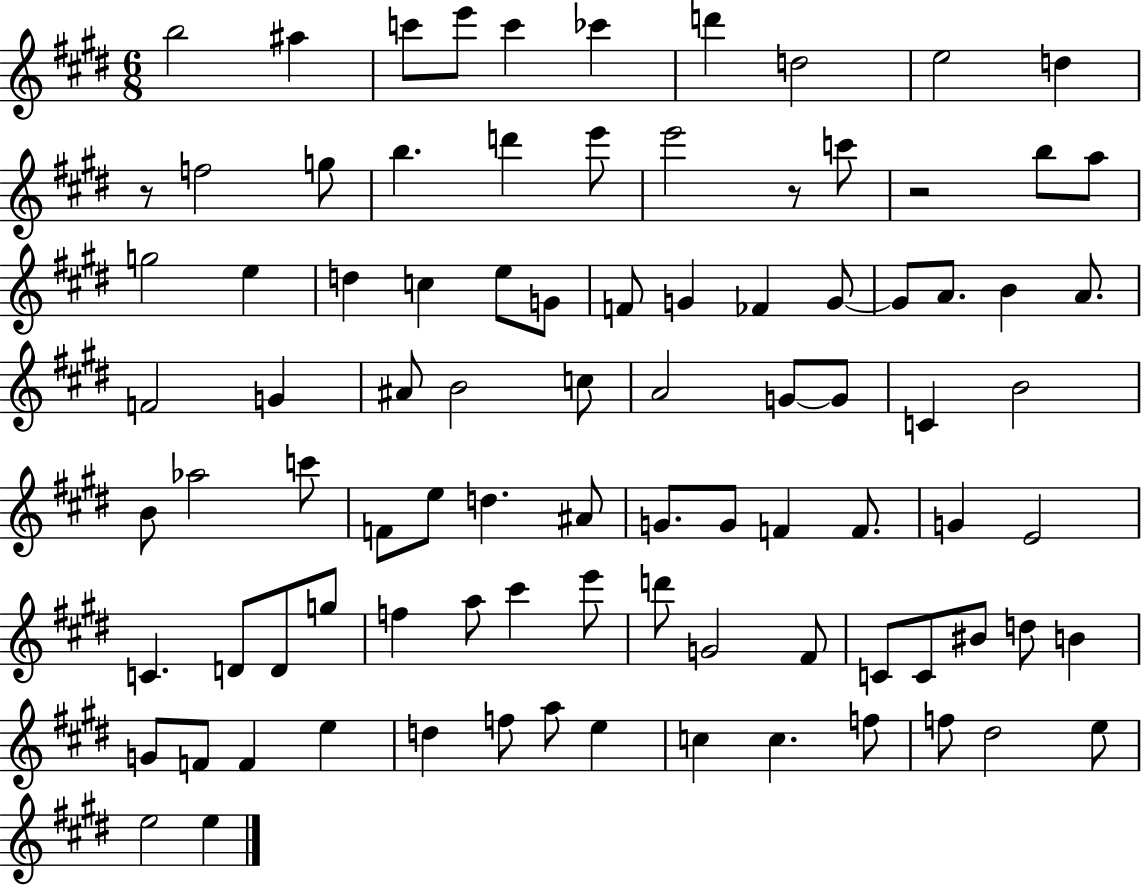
{
  \clef treble
  \numericTimeSignature
  \time 6/8
  \key e \major
  b''2 ais''4 | c'''8 e'''8 c'''4 ces'''4 | d'''4 d''2 | e''2 d''4 | \break r8 f''2 g''8 | b''4. d'''4 e'''8 | e'''2 r8 c'''8 | r2 b''8 a''8 | \break g''2 e''4 | d''4 c''4 e''8 g'8 | f'8 g'4 fes'4 g'8~ | g'8 a'8. b'4 a'8. | \break f'2 g'4 | ais'8 b'2 c''8 | a'2 g'8~ g'8 | c'4 b'2 | \break b'8 aes''2 c'''8 | f'8 e''8 d''4. ais'8 | g'8. g'8 f'4 f'8. | g'4 e'2 | \break c'4. d'8 d'8 g''8 | f''4 a''8 cis'''4 e'''8 | d'''8 g'2 fis'8 | c'8 c'8 bis'8 d''8 b'4 | \break g'8 f'8 f'4 e''4 | d''4 f''8 a''8 e''4 | c''4 c''4. f''8 | f''8 dis''2 e''8 | \break e''2 e''4 | \bar "|."
}